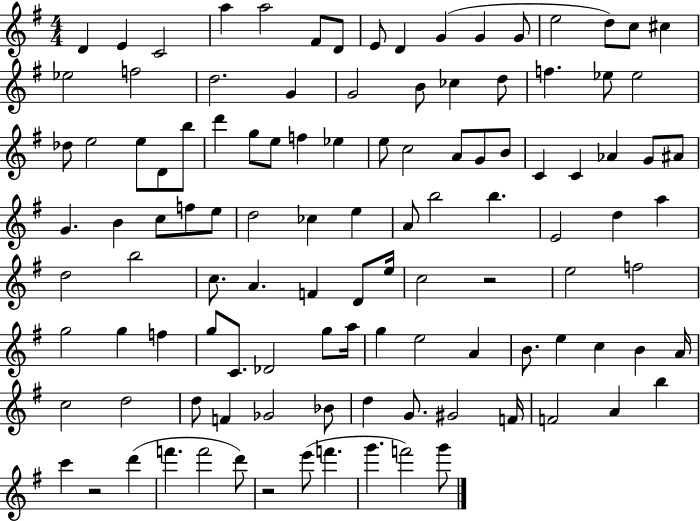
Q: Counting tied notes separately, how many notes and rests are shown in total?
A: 113